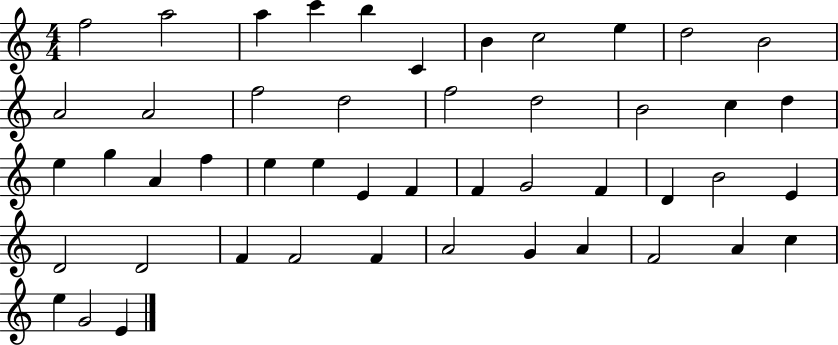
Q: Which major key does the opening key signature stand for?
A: C major